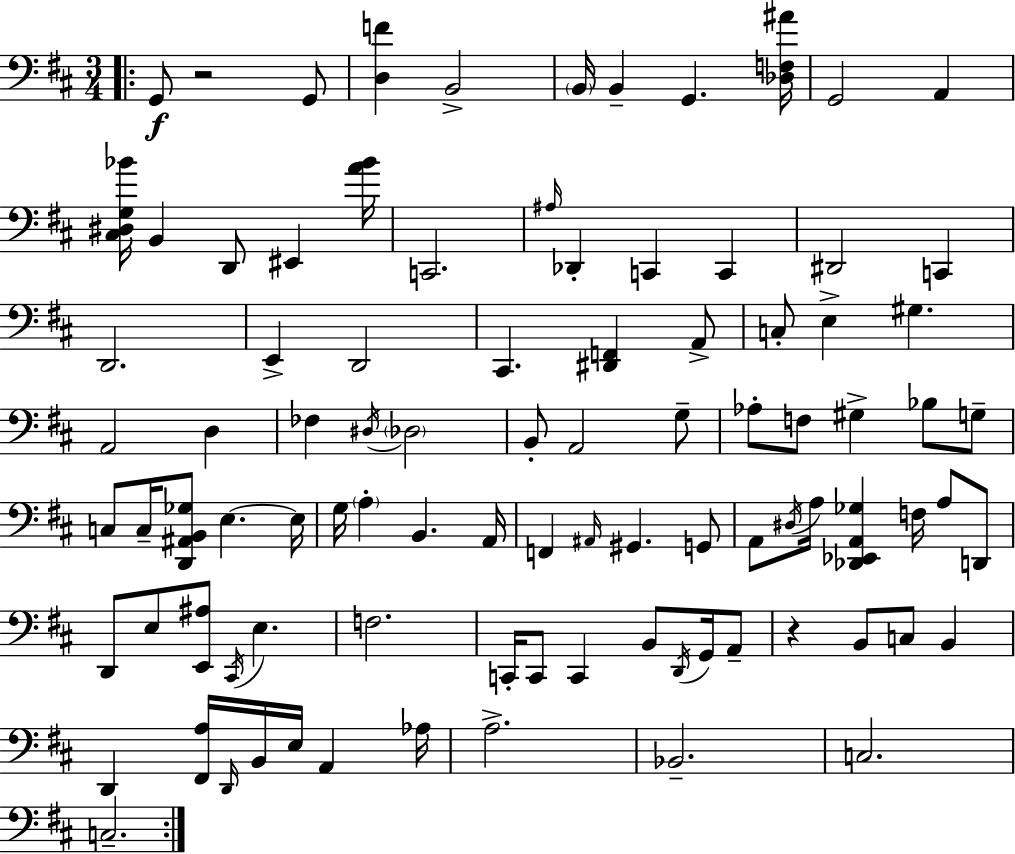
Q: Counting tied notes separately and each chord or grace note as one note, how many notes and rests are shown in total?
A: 93